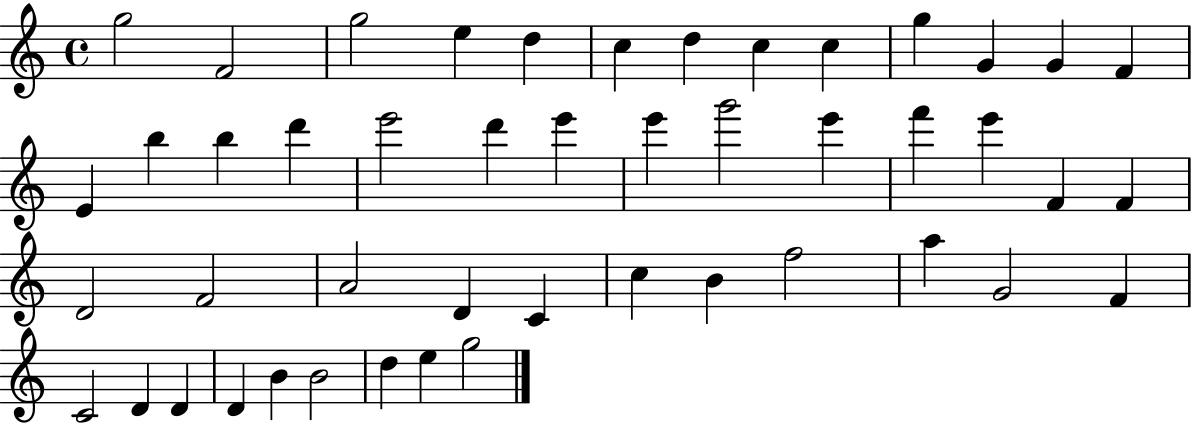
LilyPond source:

{
  \clef treble
  \time 4/4
  \defaultTimeSignature
  \key c \major
  g''2 f'2 | g''2 e''4 d''4 | c''4 d''4 c''4 c''4 | g''4 g'4 g'4 f'4 | \break e'4 b''4 b''4 d'''4 | e'''2 d'''4 e'''4 | e'''4 g'''2 e'''4 | f'''4 e'''4 f'4 f'4 | \break d'2 f'2 | a'2 d'4 c'4 | c''4 b'4 f''2 | a''4 g'2 f'4 | \break c'2 d'4 d'4 | d'4 b'4 b'2 | d''4 e''4 g''2 | \bar "|."
}